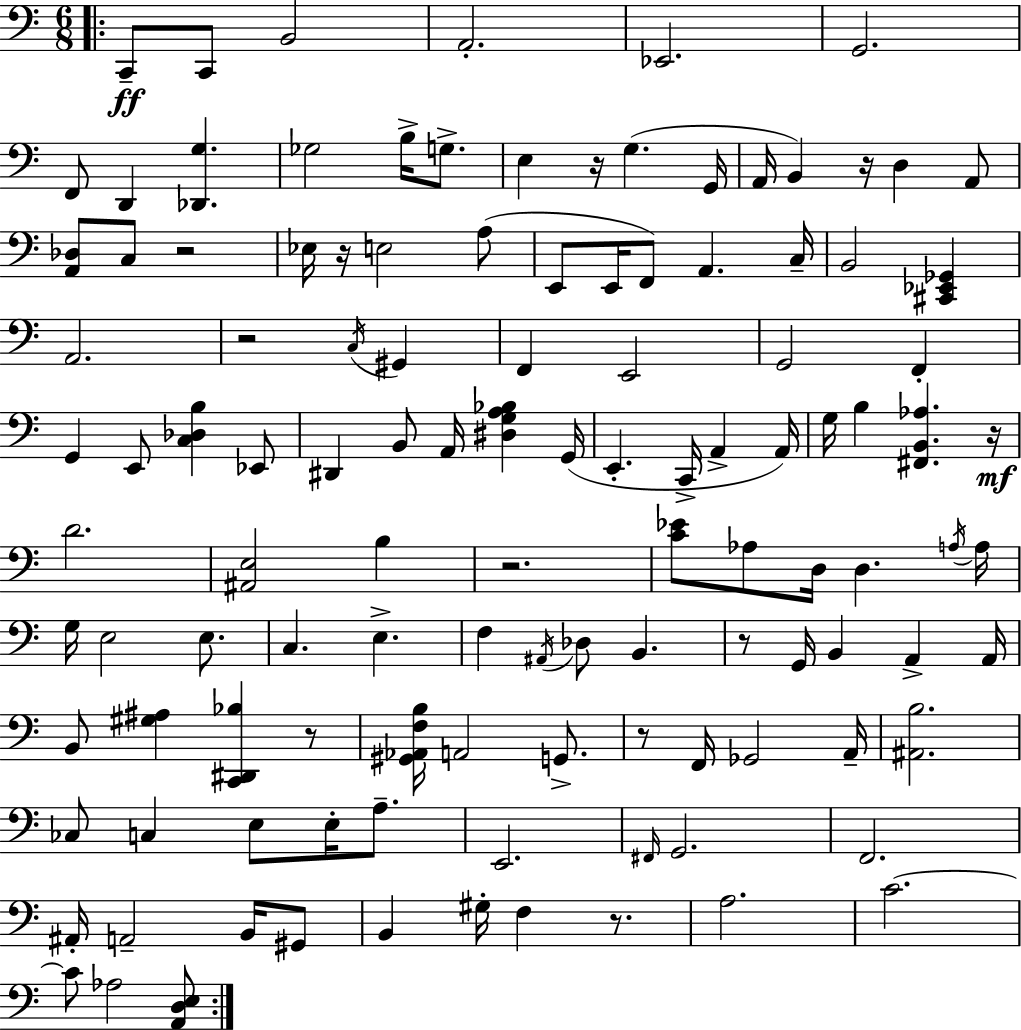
C2/e C2/e B2/h A2/h. Eb2/h. G2/h. F2/e D2/q [Db2,G3]/q. Gb3/h B3/s G3/e. E3/q R/s G3/q. G2/s A2/s B2/q R/s D3/q A2/e [A2,Db3]/e C3/e R/h Eb3/s R/s E3/h A3/e E2/e E2/s F2/e A2/q. C3/s B2/h [C#2,Eb2,Gb2]/q A2/h. R/h {C3/s} G#2/q F2/q E2/h G2/h F2/q G2/q E2/e [C3,Db3,B3]/q Eb2/e D#2/q B2/e A2/s [D#3,G3,A3,Bb3]/q G2/s E2/q. C2/s A2/q A2/s G3/s B3/q [F#2,B2,Ab3]/q. R/s D4/h. [A#2,E3]/h B3/q R/h. [C4,Eb4]/e Ab3/e D3/s D3/q. {A3/s} A3/s G3/s E3/h E3/e. C3/q. E3/q. F3/q {A#2/s} Db3/e B2/q. R/e G2/s B2/q A2/q A2/s B2/e [G#3,A#3]/q [C2,D#2,Bb3]/q R/e [G#2,Ab2,F3,B3]/s A2/h G2/e. R/e F2/s Gb2/h A2/s [A#2,B3]/h. Cb3/e C3/q E3/e E3/s A3/e. E2/h. {F#2/s} G2/h. F2/h. A#2/s A2/h B2/s G#2/e B2/q G#3/s F3/q R/e. A3/h. C4/h. C4/e Ab3/h [A2,D3,E3]/e